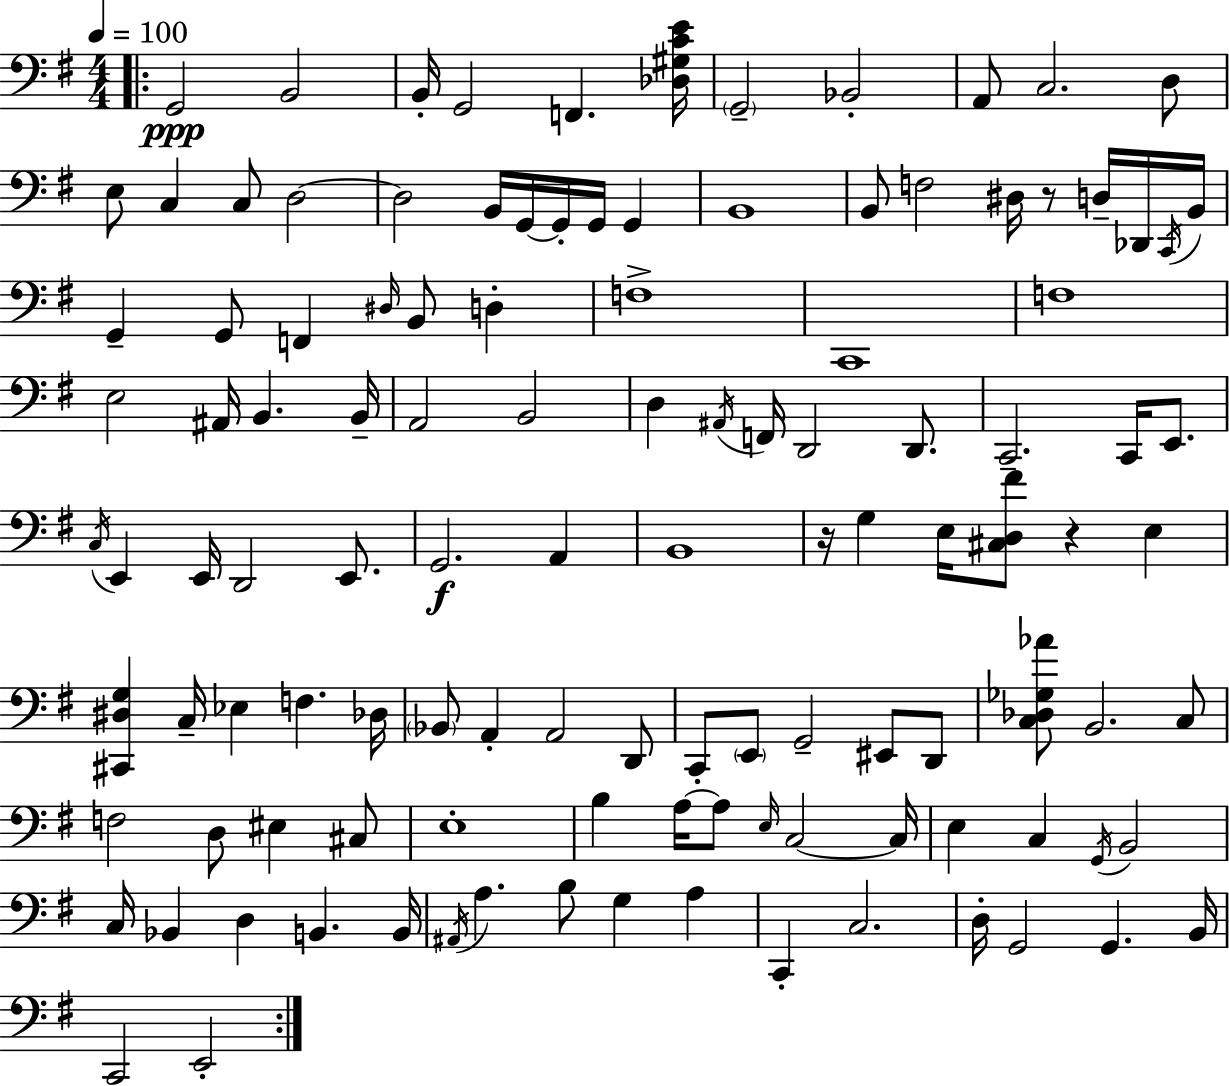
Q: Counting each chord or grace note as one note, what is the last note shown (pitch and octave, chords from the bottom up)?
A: E2